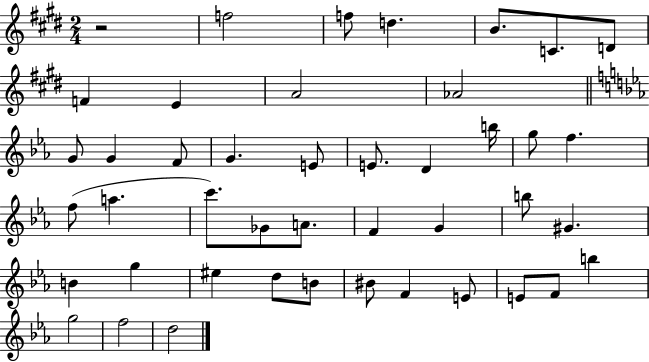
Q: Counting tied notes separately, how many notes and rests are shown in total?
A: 44